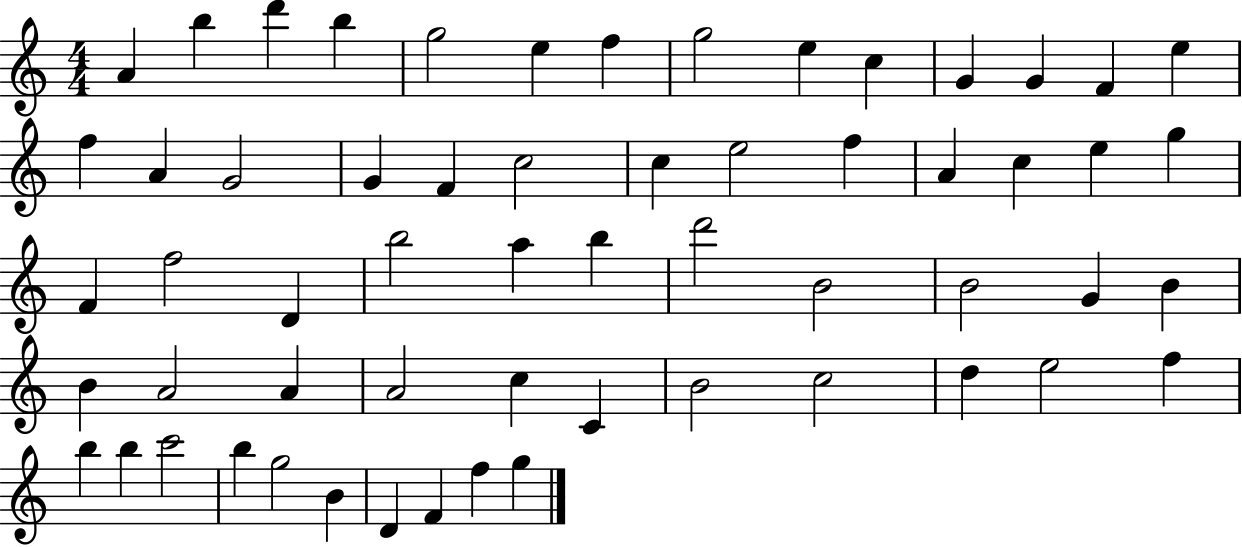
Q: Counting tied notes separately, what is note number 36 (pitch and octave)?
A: B4